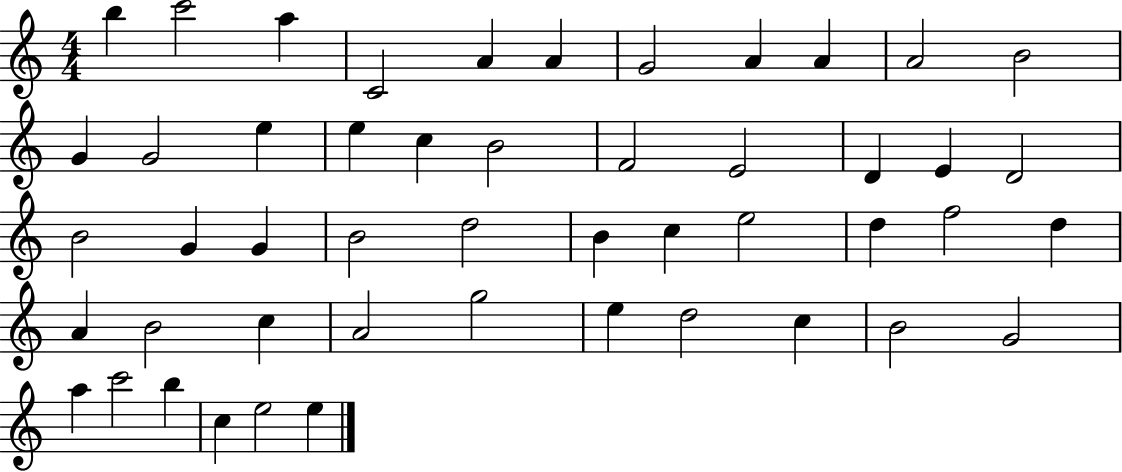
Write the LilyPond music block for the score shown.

{
  \clef treble
  \numericTimeSignature
  \time 4/4
  \key c \major
  b''4 c'''2 a''4 | c'2 a'4 a'4 | g'2 a'4 a'4 | a'2 b'2 | \break g'4 g'2 e''4 | e''4 c''4 b'2 | f'2 e'2 | d'4 e'4 d'2 | \break b'2 g'4 g'4 | b'2 d''2 | b'4 c''4 e''2 | d''4 f''2 d''4 | \break a'4 b'2 c''4 | a'2 g''2 | e''4 d''2 c''4 | b'2 g'2 | \break a''4 c'''2 b''4 | c''4 e''2 e''4 | \bar "|."
}